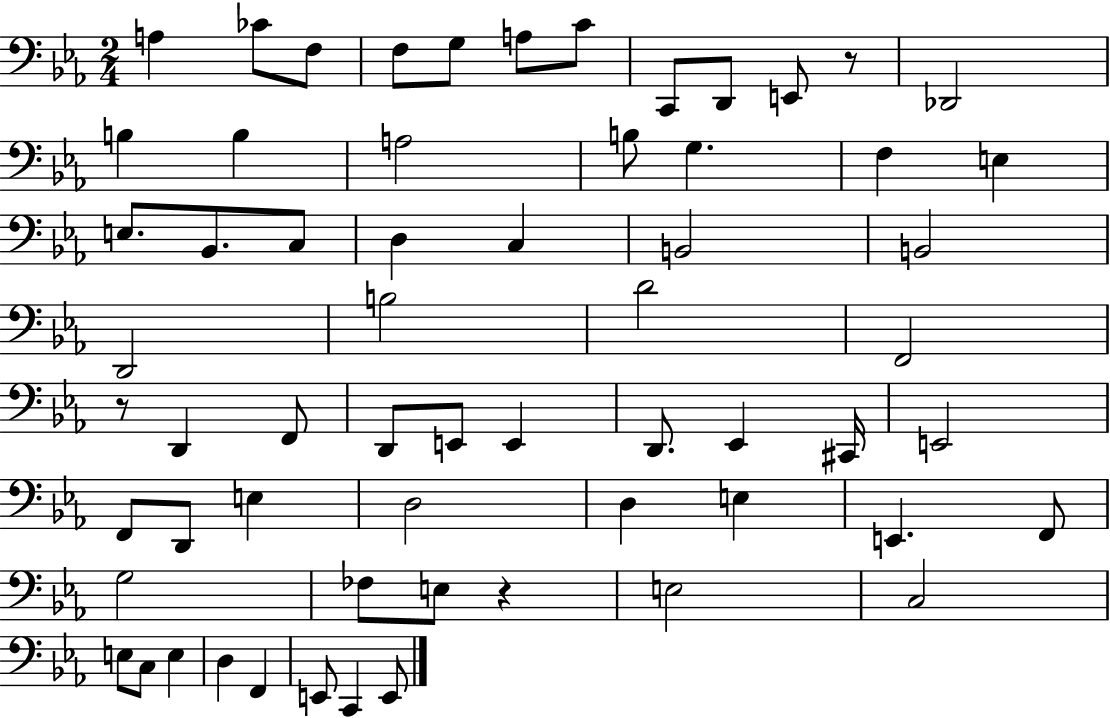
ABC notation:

X:1
T:
M:2/4
L:1/8
K:Eb clef=bass
=A,2 _C F, | F, G, =A, C | C,, D,, =E,, z | _D,,4 |
=B,2 =B,2 | =A,4 | =B, G,3 | F,2 =E,2 |
=E,3/2 B,,3/2 C, | D,2 C,2 | =B,,4 | =B,,4 |
D,,4 | =B,4 | D4 | F,,4 |
z D,,2 F,, | D,, =E,, =E,,2 | D,,3/2 E,,2 ^C,,/2 | =E,,4 |
F,, D,, =E,2 | D,4 | D,2 =E,2 | =E,,3 F,, |
G,4 | _F, =E, z2 | =E,4 | C,4 |
=E, C, =E,2 | D,2 F,,2 | =E,, C,,2 =E,, |]